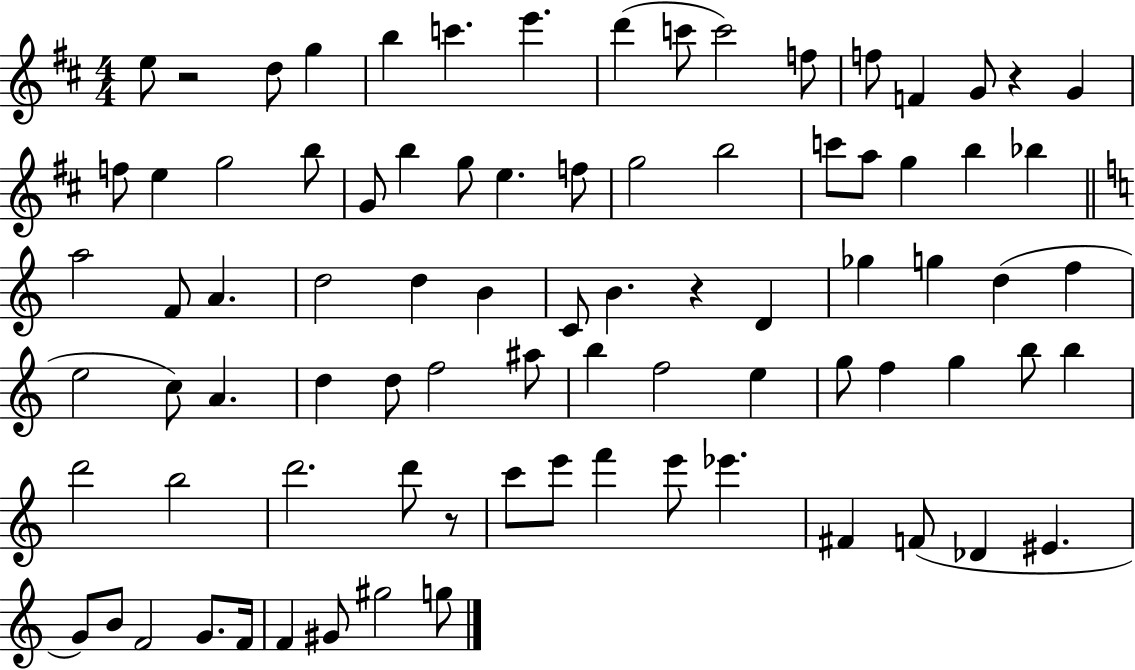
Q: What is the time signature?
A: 4/4